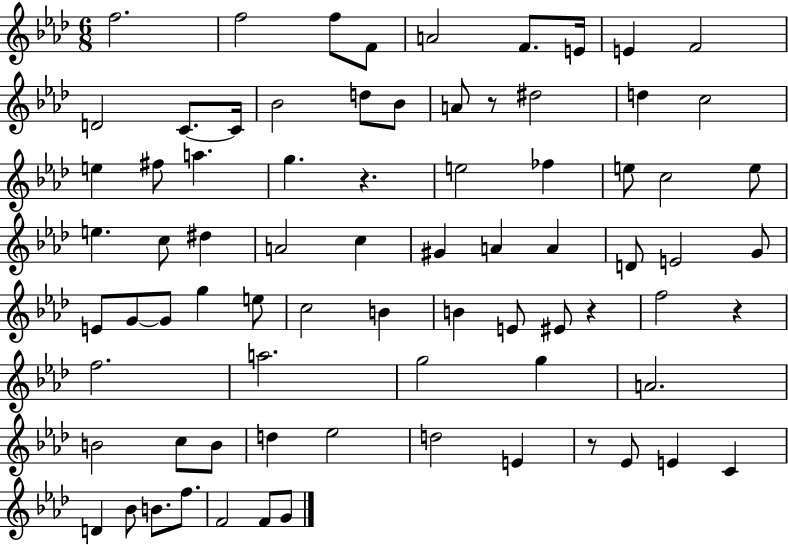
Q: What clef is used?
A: treble